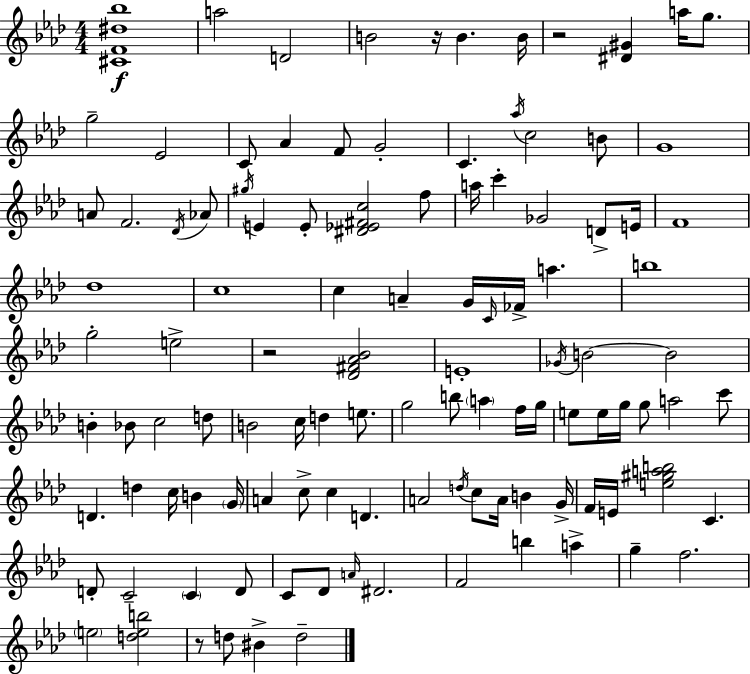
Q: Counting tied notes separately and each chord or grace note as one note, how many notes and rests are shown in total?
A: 111